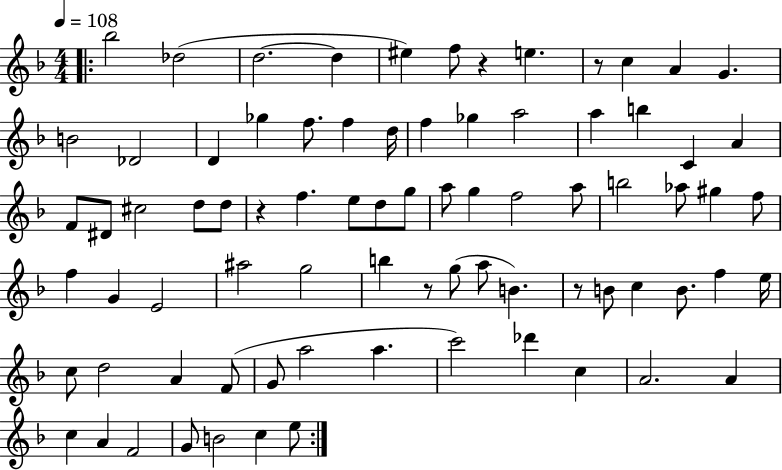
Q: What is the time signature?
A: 4/4